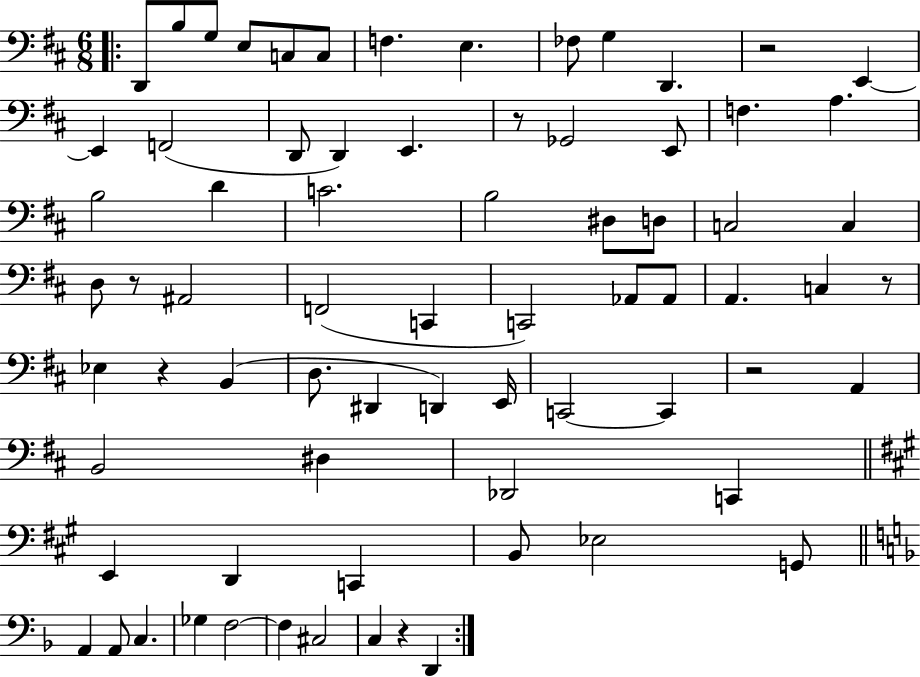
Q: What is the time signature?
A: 6/8